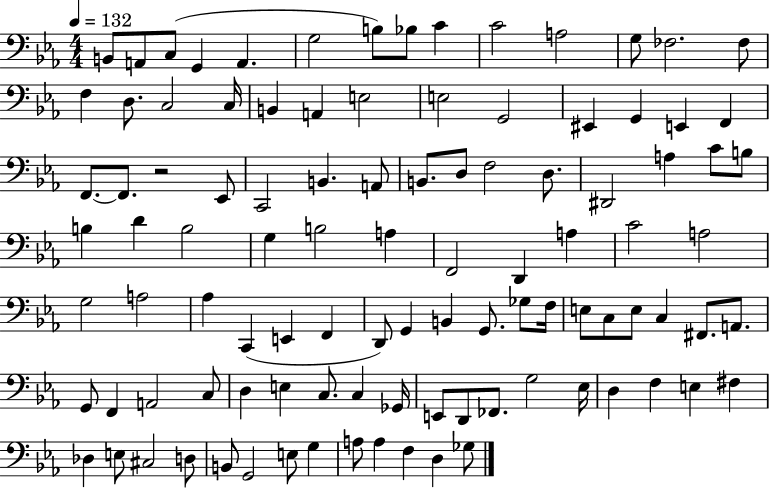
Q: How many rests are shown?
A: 1